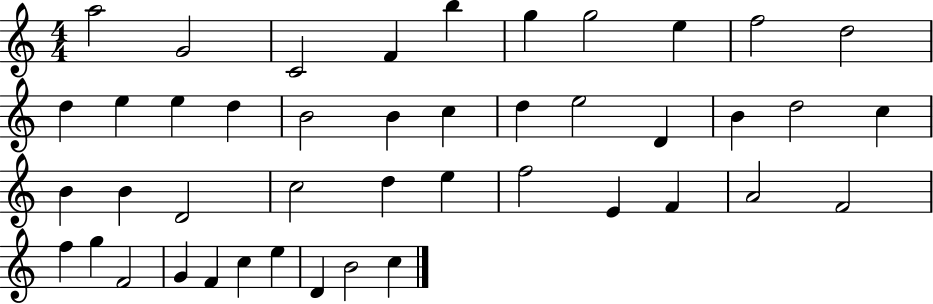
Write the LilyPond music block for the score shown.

{
  \clef treble
  \numericTimeSignature
  \time 4/4
  \key c \major
  a''2 g'2 | c'2 f'4 b''4 | g''4 g''2 e''4 | f''2 d''2 | \break d''4 e''4 e''4 d''4 | b'2 b'4 c''4 | d''4 e''2 d'4 | b'4 d''2 c''4 | \break b'4 b'4 d'2 | c''2 d''4 e''4 | f''2 e'4 f'4 | a'2 f'2 | \break f''4 g''4 f'2 | g'4 f'4 c''4 e''4 | d'4 b'2 c''4 | \bar "|."
}